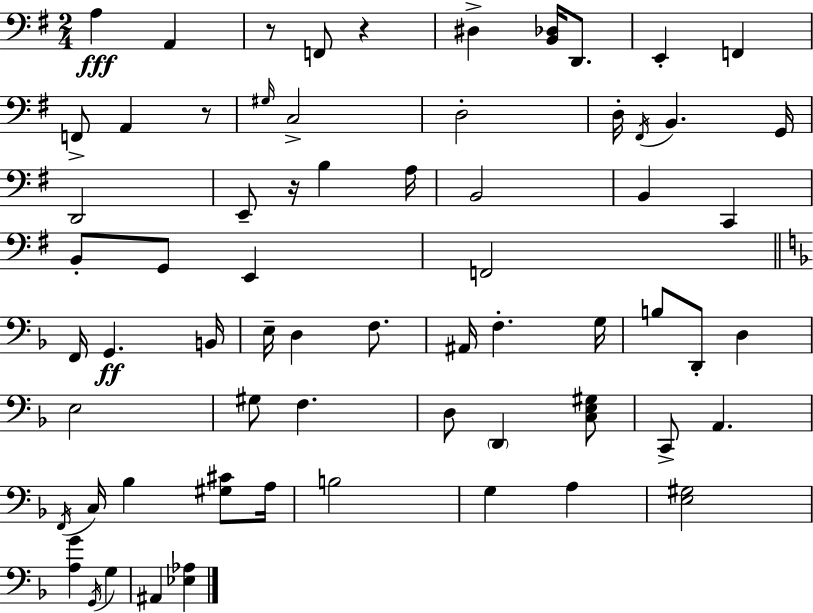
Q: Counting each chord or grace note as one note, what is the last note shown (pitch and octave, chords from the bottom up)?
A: [Eb3,Ab3]